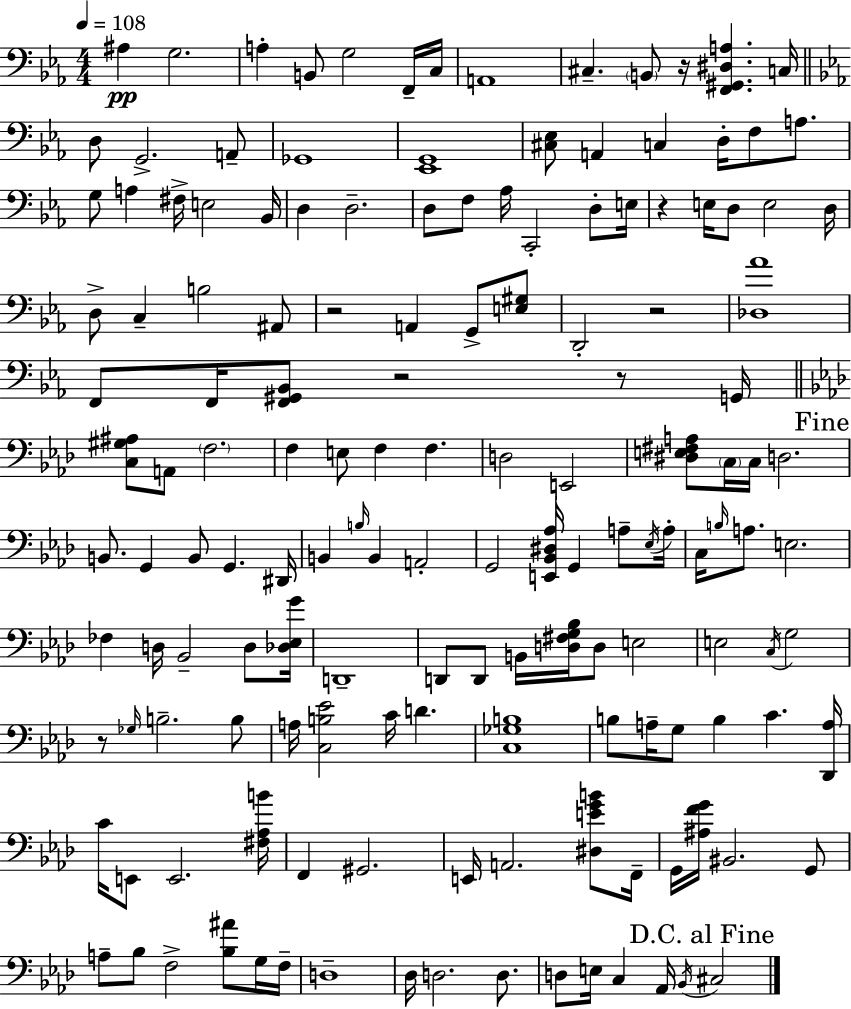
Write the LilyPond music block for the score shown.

{
  \clef bass
  \numericTimeSignature
  \time 4/4
  \key ees \major
  \tempo 4 = 108
  ais4\pp g2. | a4-. b,8 g2 f,16-- c16 | a,1 | cis4.-- \parenthesize b,8 r16 <f, gis, dis a>4. c16 | \break \bar "||" \break \key c \minor d8 g,2.-> a,8-- | ges,1 | <ees, g,>1 | <cis ees>8 a,4 c4 d16-. f8 a8. | \break g8 a4 fis16-> e2 bes,16 | d4 d2.-- | d8 f8 aes16 c,2-. d8-. e16 | r4 e16 d8 e2 d16 | \break d8-> c4-- b2 ais,8 | r2 a,4 g,8-> <e gis>8 | d,2-. r2 | <des aes'>1 | \break f,8 f,16 <f, gis, bes,>8 r2 r8 g,16 | \bar "||" \break \key aes \major <c gis ais>8 a,8 \parenthesize f2. | f4 e8 f4 f4. | d2 e,2 | <dis e fis a>8 \parenthesize c16 c16 d2. | \break \once \override Score.RehearsalMark.break-visibility = #begin-of-line-invisible \once \override Score.RehearsalMark.self-alignment-X = #RIGHT \mark "Fine" b,8. g,4 b,8 g,4. dis,16 | b,4 \grace { b16 } b,4 a,2-. | g,2 <e, bes, dis aes>16 g,4 a8-- \acciaccatura { ees16 } a16-. | c16 \grace { b16 } a8. e2. | \break fes4 d16 bes,2-- d8 <des ees g'>16 | d,1-- | d,8 d,8 b,16 <d fis g bes>16 d8 e2 | e2 \acciaccatura { c16 } g2 | \break r8 \grace { ges16 } b2.-- b8 | a16 <c b ees'>2 c'16 d'4. | <c ges b>1 | b8 a16-- g8 b4 c'4. <des, a>16 | \break c'16 e,8 e,2. <fis aes b'>16 | f,4 gis,2. | e,16 a,2. <dis e' g' b'>8 f,16-- | g,16 <ais f' g'>16 bis,2. g,8 | \break a8-- bes8 f2-> <bes ais'>8 g16 f16-- | d1-- | des16 d2. d8. | d8 e16 c4 aes,16 \acciaccatura { bes,16 } cis2 | \break \once \override Score.RehearsalMark.break-visibility = #begin-of-line-invisible \once \override Score.RehearsalMark.self-alignment-X = #RIGHT \mark "D.C. al Fine" \bar "|."
}